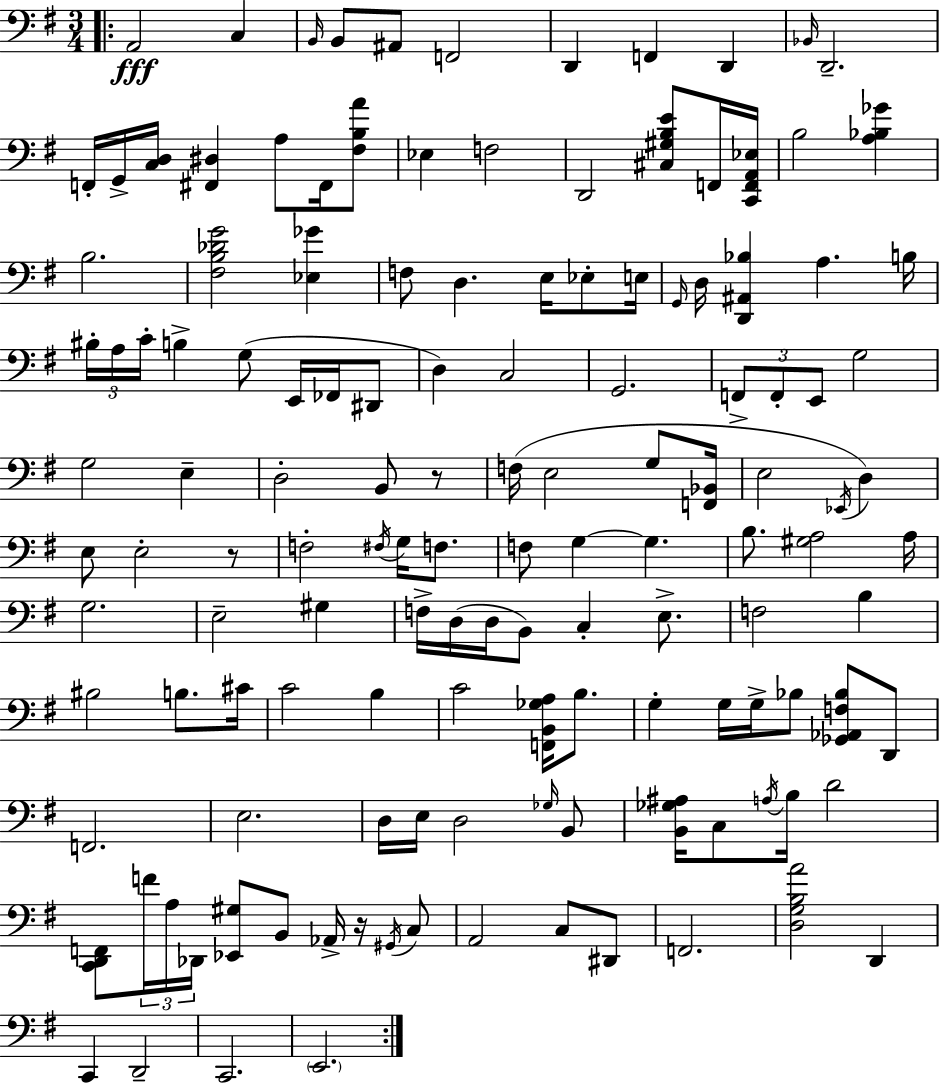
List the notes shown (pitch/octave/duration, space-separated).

A2/h C3/q {B2/s} B2/e A#2/e F2/h D2/q F2/q D2/q {Bb2/s} D2/h. F2/s G2/s [C3,D3]/s [F#2,D#3]/q A3/e F#2/s [F#3,B3,A4]/e Eb3/q F3/h D2/h [C#3,G#3,B3,E4]/e F2/s [C2,F2,A2,Eb3]/s B3/h [A3,Bb3,Gb4]/q B3/h. [F#3,B3,Db4,G4]/h [Eb3,Gb4]/q F3/e D3/q. E3/s Eb3/e E3/s {G2/s} D3/s [D2,A#2,Bb3]/q A3/q. B3/s 3(B#3/s A3/s C4/s) B3/q G3/e E2/s Fb2/s D#2/e D3/q C3/h G2/h. 3(F2/e F2/e E2/e) G3/h G3/h E3/q D3/h B2/e R/e F3/s E3/h G3/e [F2,Bb2]/s E3/h {Eb2/s} D3/q E3/e E3/h R/e F3/h {F#3/s} G3/s F3/e. F3/e G3/q G3/q. B3/e. [G#3,A3]/h A3/s G3/h. E3/h G#3/q F3/s D3/s D3/s B2/e C3/q E3/e. F3/h B3/q B#3/h B3/e. C#4/s C4/h B3/q C4/h [F2,B2,Gb3,A3]/s B3/e. G3/q G3/s G3/s Bb3/e [Gb2,Ab2,F3,Bb3]/e D2/e F2/h. E3/h. D3/s E3/s D3/h {Gb3/s} B2/e [B2,Gb3,A#3]/s C3/e {A3/s} B3/s D4/h [C2,D2,F2]/e 3(F4/s A3/s Db2/s) [Eb2,G#3]/e B2/e Ab2/s R/s {G#2/s} C3/e A2/h C3/e D#2/e F2/h. [D3,G3,B3,A4]/h D2/q C2/q D2/h C2/h. E2/h.